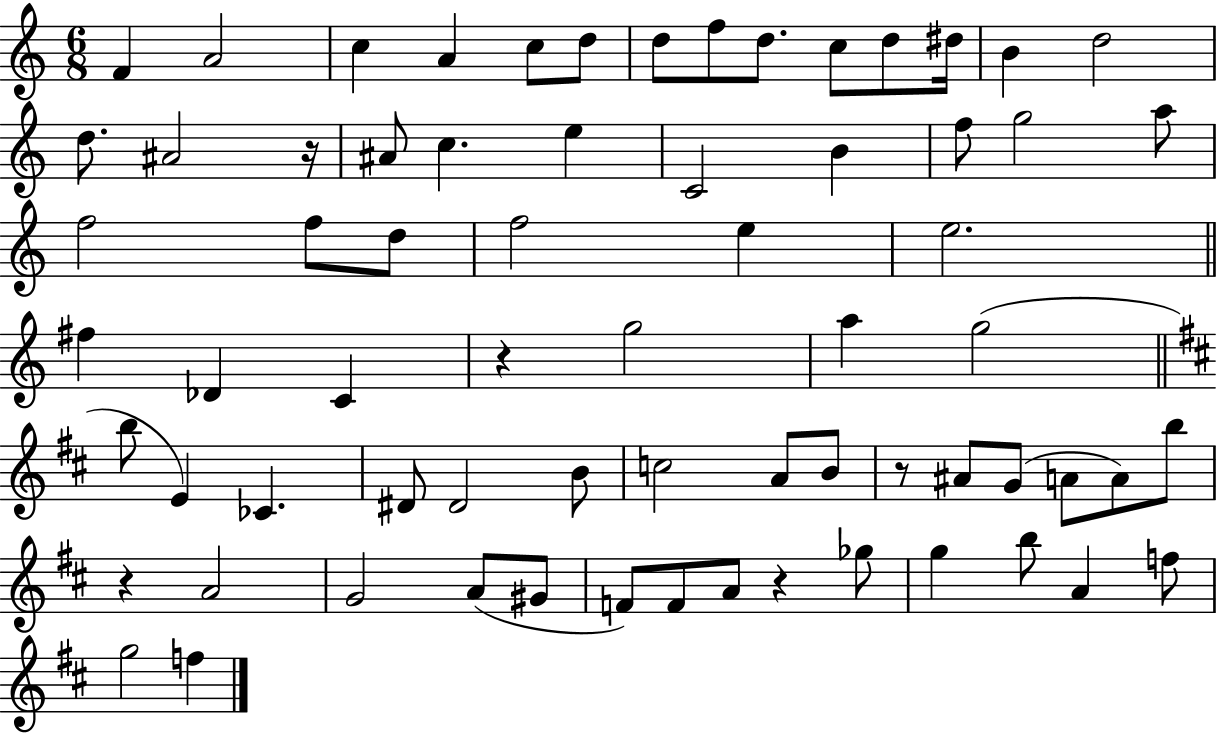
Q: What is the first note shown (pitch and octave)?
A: F4